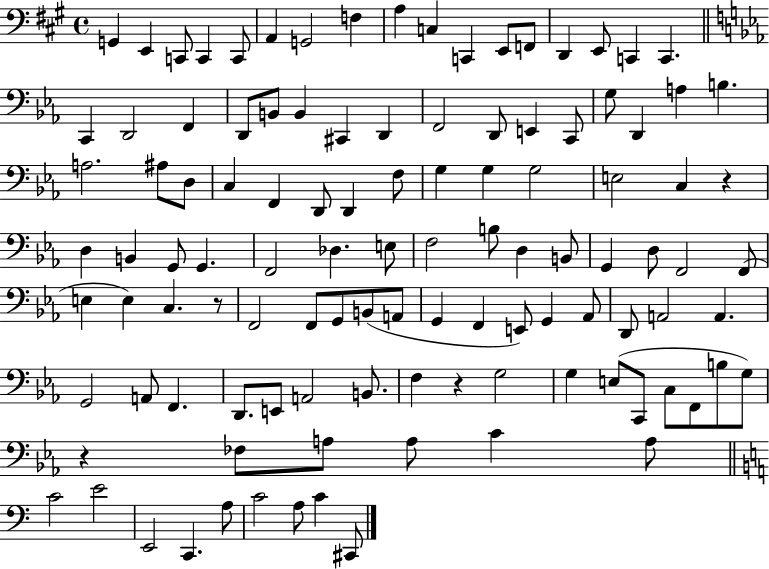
G2/q E2/q C2/e C2/q C2/e A2/q G2/h F3/q A3/q C3/q C2/q E2/e F2/e D2/q E2/e C2/q C2/q. C2/q D2/h F2/q D2/e B2/e B2/q C#2/q D2/q F2/h D2/e E2/q C2/e G3/e D2/q A3/q B3/q. A3/h. A#3/e D3/e C3/q F2/q D2/e D2/q F3/e G3/q G3/q G3/h E3/h C3/q R/q D3/q B2/q G2/e G2/q. F2/h Db3/q. E3/e F3/h B3/e D3/q B2/e G2/q D3/e F2/h F2/e E3/q E3/q C3/q. R/e F2/h F2/e G2/e B2/e A2/e G2/q F2/q E2/e G2/q Ab2/e D2/e A2/h A2/q. G2/h A2/e F2/q. D2/e. E2/e A2/h B2/e. F3/q R/q G3/h G3/q E3/e C2/e C3/e F2/e B3/e G3/e R/q Fb3/e A3/e A3/e C4/q A3/e C4/h E4/h E2/h C2/q. A3/e C4/h A3/e C4/q C#2/e